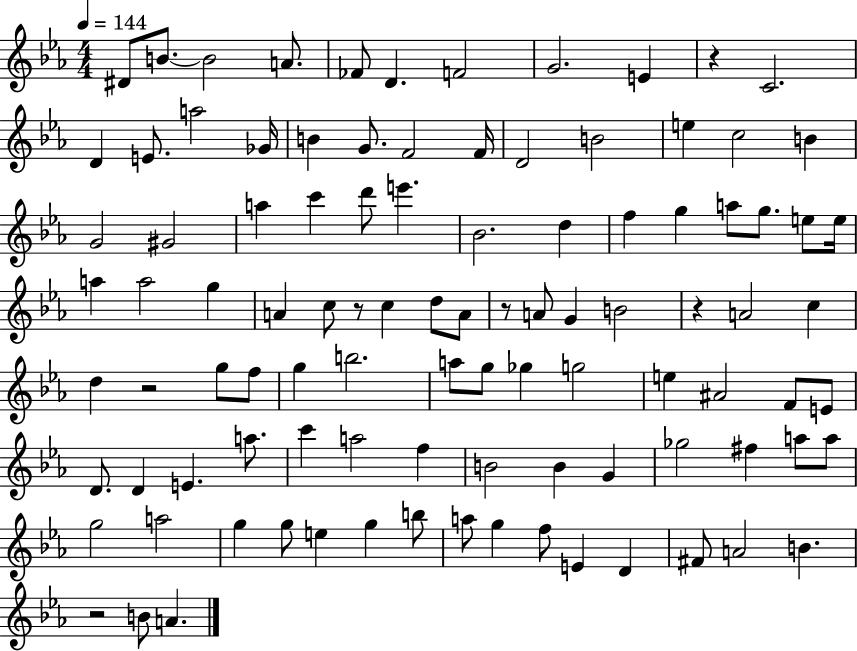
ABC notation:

X:1
T:
M:4/4
L:1/8
Q:1/4=144
K:Eb
^D =B3/2- =B4 =A3/2 | _F D3 =F4 | G6 =E2 | z2 C6 |
D2 =E3/2 =a4 _G/2 | =B2 G3/2 F4 F/2 | D4 =B4 | =e2 c4 =B2 |
G4 ^G4 | =a2 c'2 d' =e'3 | B6 d2 | f2 g2 =a g3/2 =e =e/2 |
=a2 =a4 g2 | =A2 c z c2 d =A | z =A G2 =B4 | z2 =A4 c2 |
d2 z4 g f | g2 =b6 | =a g _g2 =g4 | =e2 ^A4 F =E |
D3/2 D2 =E3 =a3/2 | c'2 =a4 f2 | =B4 =B2 G2 | _g4 ^f2 =a =a |
g4 =a4 | g2 g =e2 g2 =b | =a g2 f =E2 D2 | ^F =A4 =B3 |
z4 =B =A3 |]